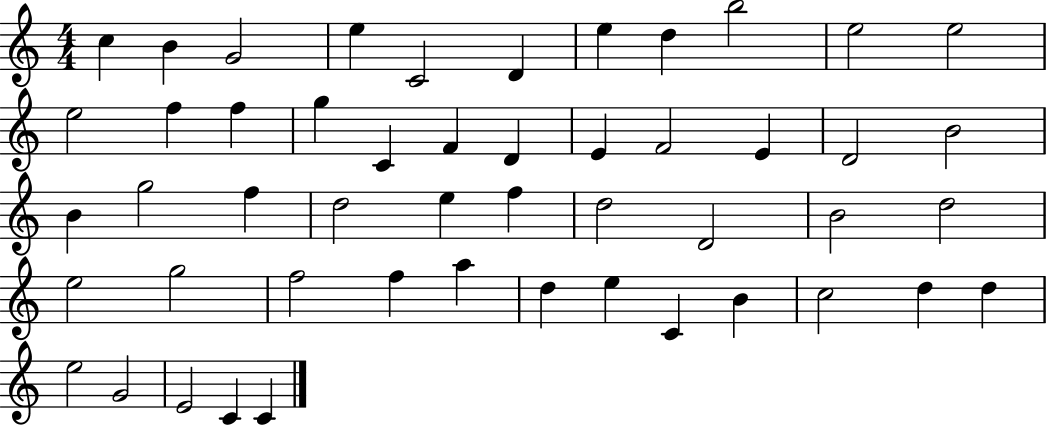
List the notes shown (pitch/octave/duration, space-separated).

C5/q B4/q G4/h E5/q C4/h D4/q E5/q D5/q B5/h E5/h E5/h E5/h F5/q F5/q G5/q C4/q F4/q D4/q E4/q F4/h E4/q D4/h B4/h B4/q G5/h F5/q D5/h E5/q F5/q D5/h D4/h B4/h D5/h E5/h G5/h F5/h F5/q A5/q D5/q E5/q C4/q B4/q C5/h D5/q D5/q E5/h G4/h E4/h C4/q C4/q